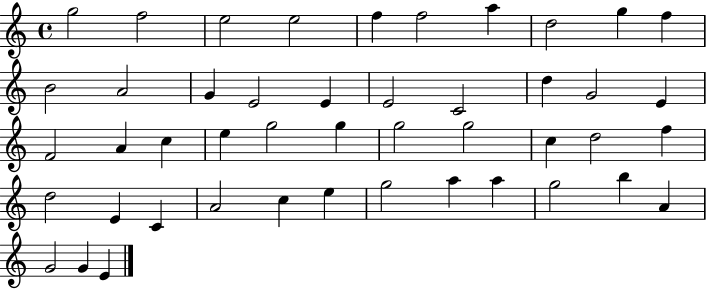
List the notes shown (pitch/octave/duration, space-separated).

G5/h F5/h E5/h E5/h F5/q F5/h A5/q D5/h G5/q F5/q B4/h A4/h G4/q E4/h E4/q E4/h C4/h D5/q G4/h E4/q F4/h A4/q C5/q E5/q G5/h G5/q G5/h G5/h C5/q D5/h F5/q D5/h E4/q C4/q A4/h C5/q E5/q G5/h A5/q A5/q G5/h B5/q A4/q G4/h G4/q E4/q